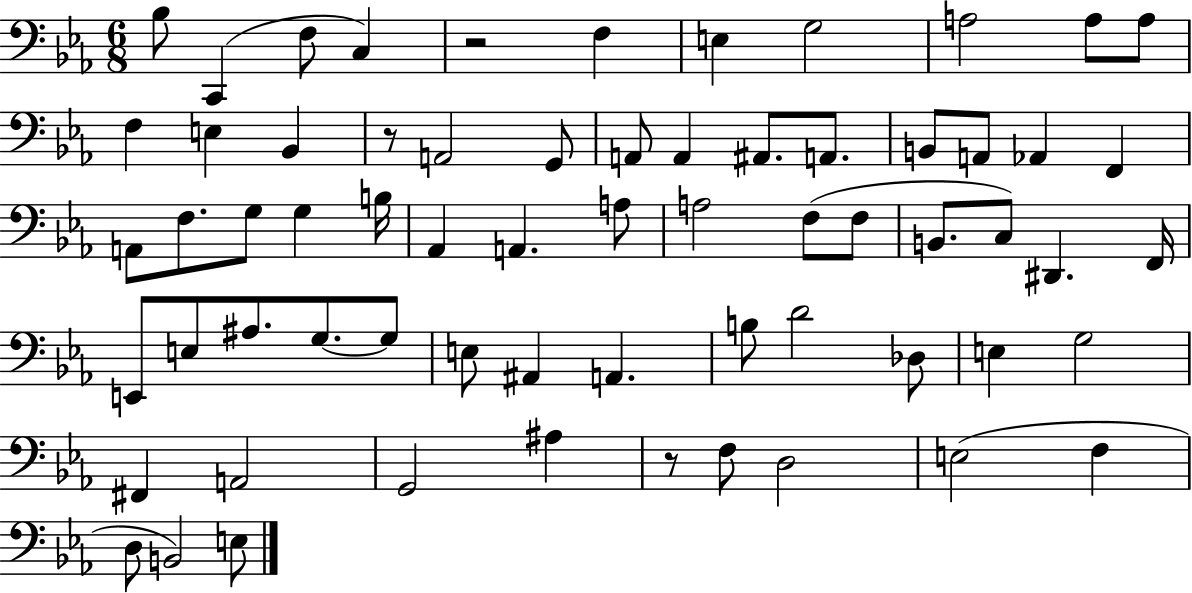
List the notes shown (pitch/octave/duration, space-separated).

Bb3/e C2/q F3/e C3/q R/h F3/q E3/q G3/h A3/h A3/e A3/e F3/q E3/q Bb2/q R/e A2/h G2/e A2/e A2/q A#2/e. A2/e. B2/e A2/e Ab2/q F2/q A2/e F3/e. G3/e G3/q B3/s Ab2/q A2/q. A3/e A3/h F3/e F3/e B2/e. C3/e D#2/q. F2/s E2/e E3/e A#3/e. G3/e. G3/e E3/e A#2/q A2/q. B3/e D4/h Db3/e E3/q G3/h F#2/q A2/h G2/h A#3/q R/e F3/e D3/h E3/h F3/q D3/e B2/h E3/e